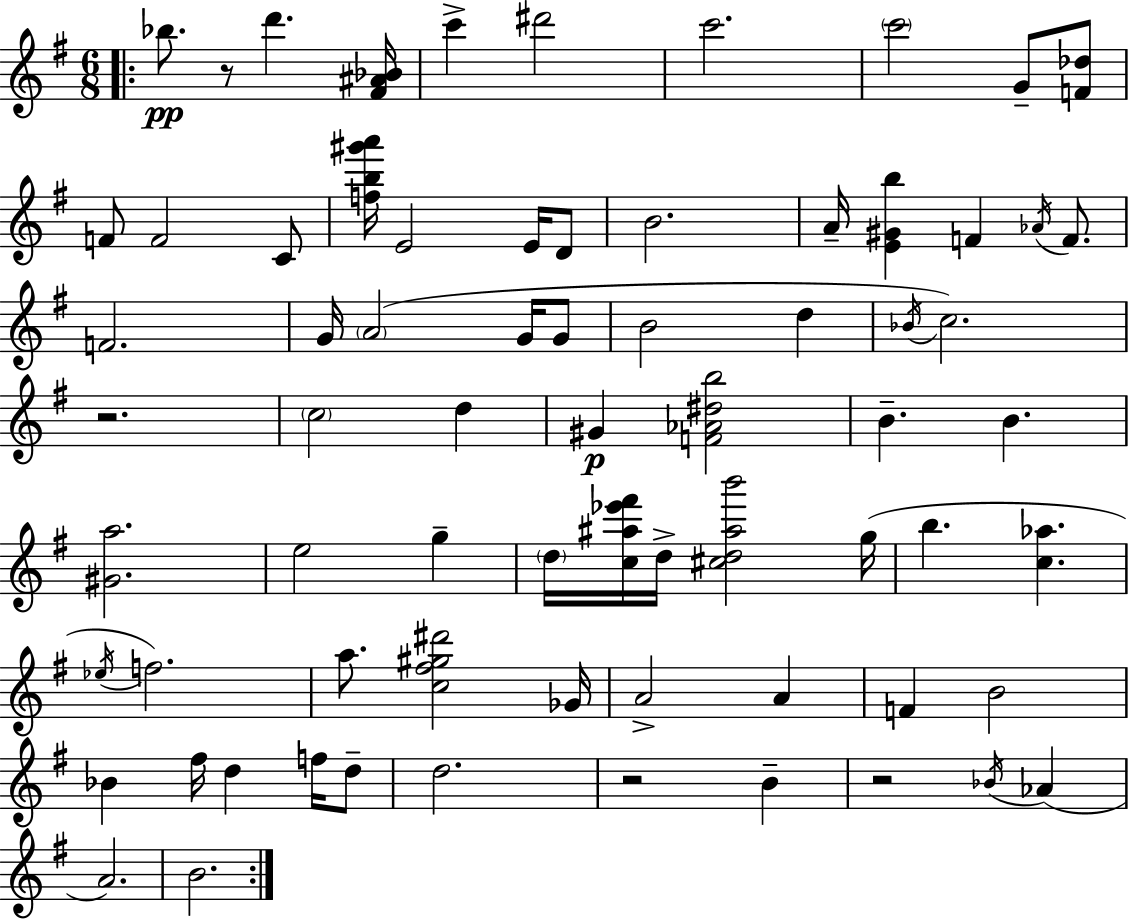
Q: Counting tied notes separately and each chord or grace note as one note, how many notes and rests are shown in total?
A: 71